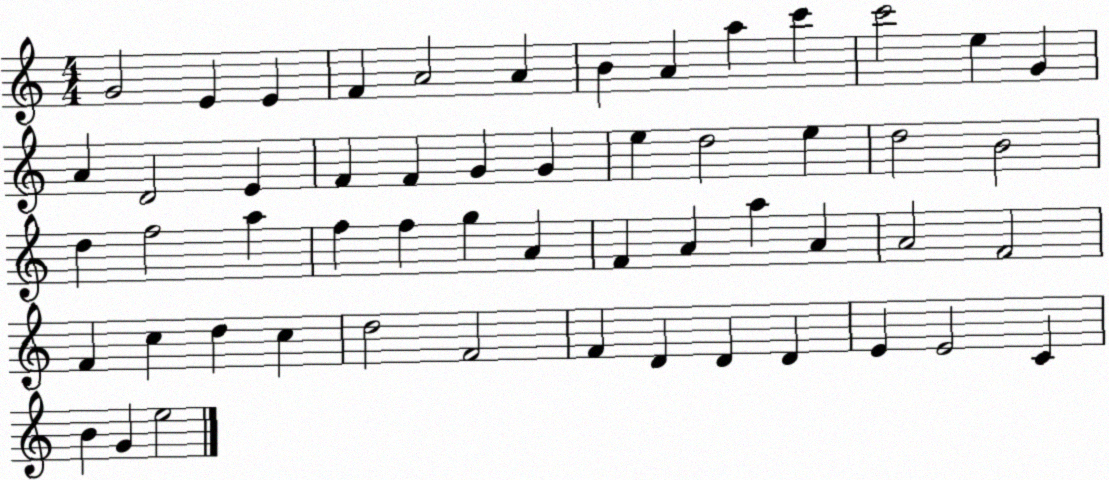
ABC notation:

X:1
T:
M:4/4
L:1/8
K:C
G4 E2 E2 | F2 A4 A2 | B2 A2 a2 c'2 | c'4 e2 G2 |
A2 D4 E2 | F2 F2 G2 G2 | e2 d4 e2 | d4 B4 |
d2 f4 a2 | f2 f2 g2 A2 | F2 A2 a2 A2 | A4 F4 |
F2 c2 d2 c2 | d4 F4 | F2 D2 D2 D2 | E2 E4 C2 |
B2 G2 e4 |]